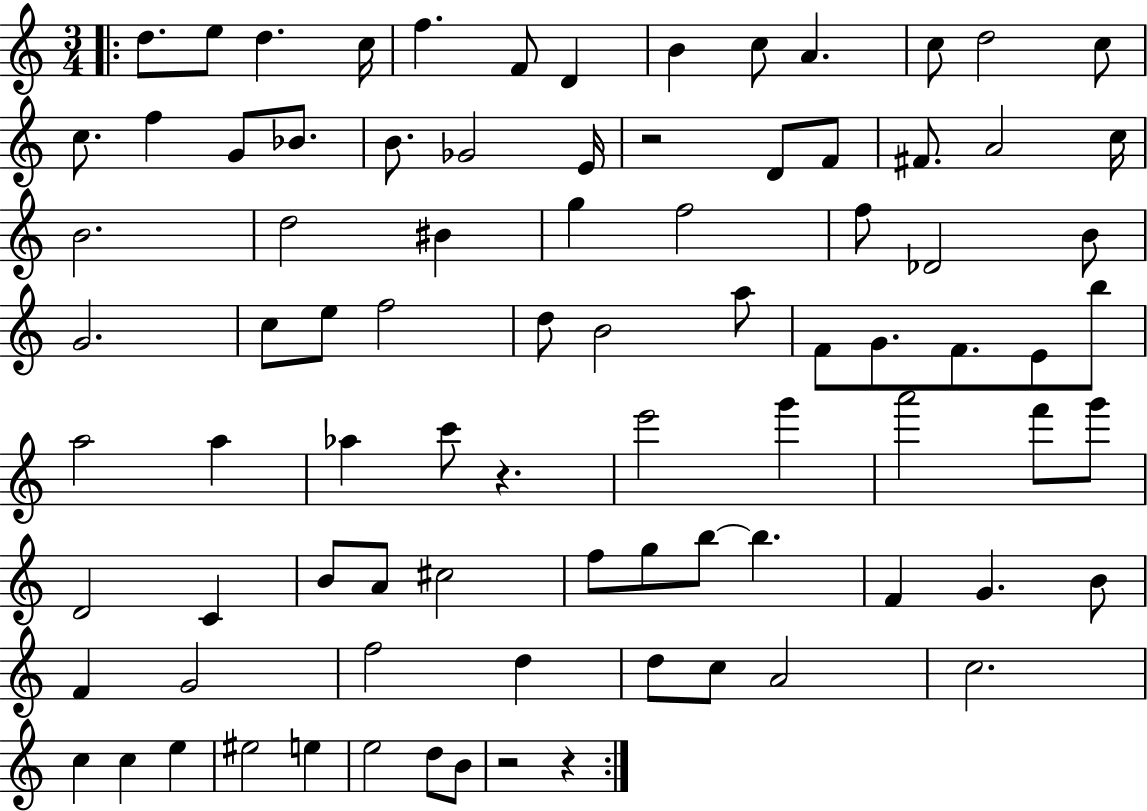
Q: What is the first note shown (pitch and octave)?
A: D5